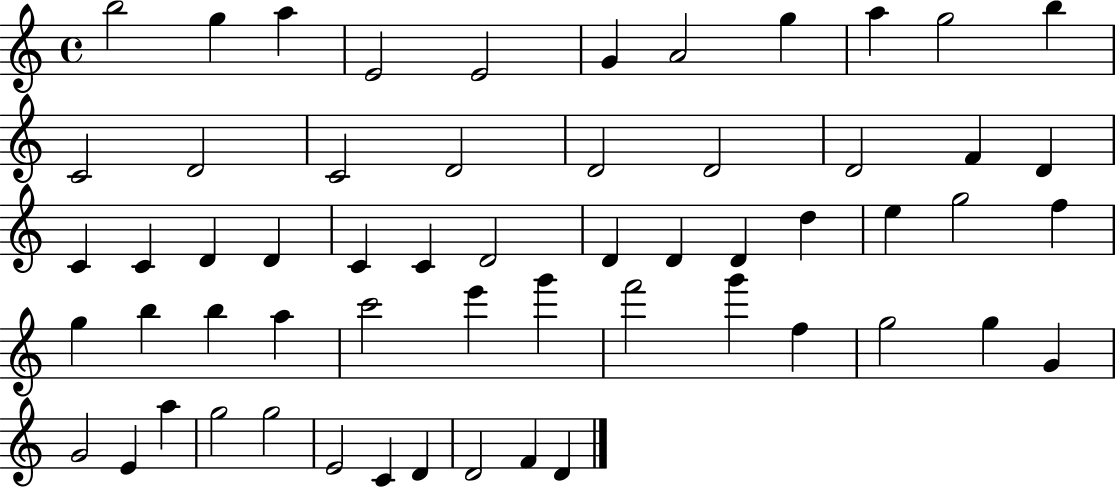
{
  \clef treble
  \time 4/4
  \defaultTimeSignature
  \key c \major
  b''2 g''4 a''4 | e'2 e'2 | g'4 a'2 g''4 | a''4 g''2 b''4 | \break c'2 d'2 | c'2 d'2 | d'2 d'2 | d'2 f'4 d'4 | \break c'4 c'4 d'4 d'4 | c'4 c'4 d'2 | d'4 d'4 d'4 d''4 | e''4 g''2 f''4 | \break g''4 b''4 b''4 a''4 | c'''2 e'''4 g'''4 | f'''2 g'''4 f''4 | g''2 g''4 g'4 | \break g'2 e'4 a''4 | g''2 g''2 | e'2 c'4 d'4 | d'2 f'4 d'4 | \break \bar "|."
}